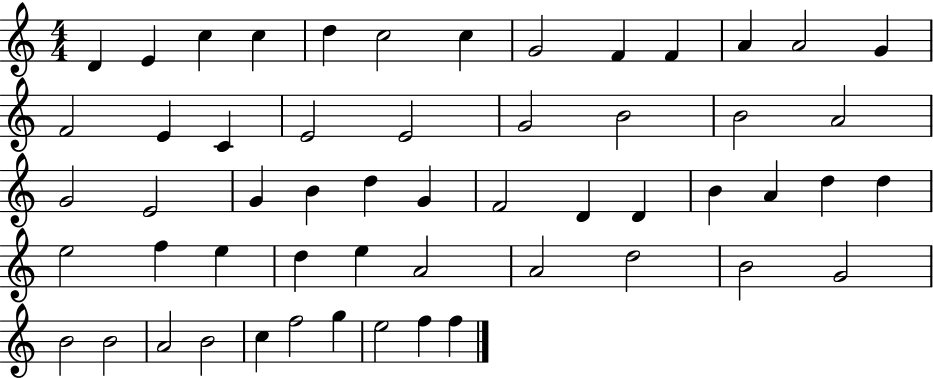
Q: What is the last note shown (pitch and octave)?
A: F5